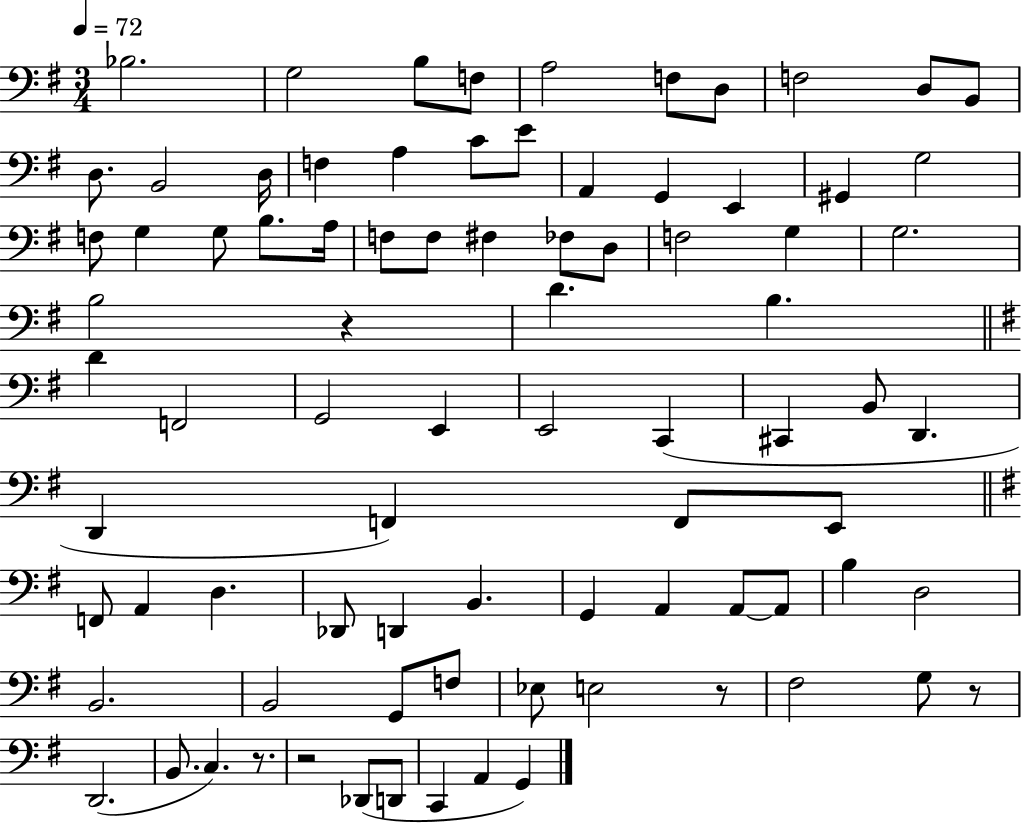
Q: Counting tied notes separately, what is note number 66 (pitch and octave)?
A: G2